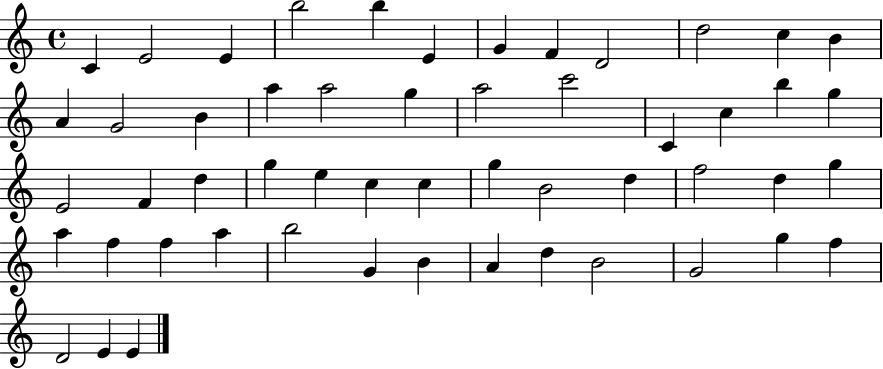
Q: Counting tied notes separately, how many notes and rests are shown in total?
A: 53